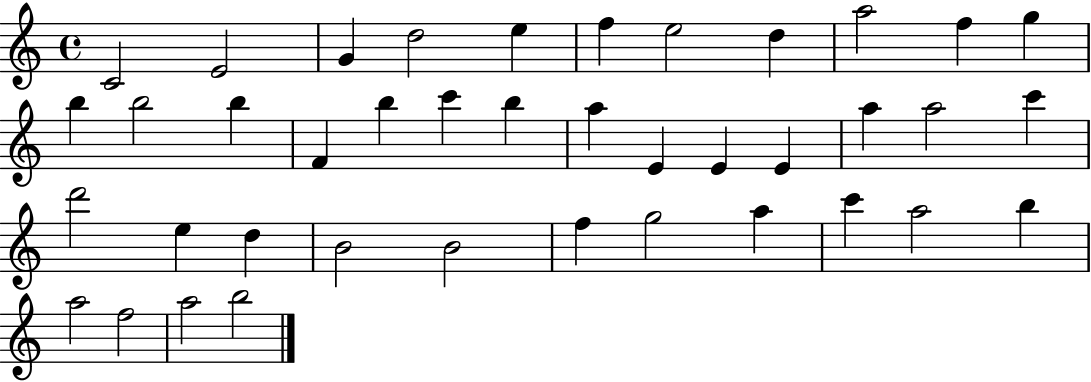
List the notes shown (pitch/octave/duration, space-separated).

C4/h E4/h G4/q D5/h E5/q F5/q E5/h D5/q A5/h F5/q G5/q B5/q B5/h B5/q F4/q B5/q C6/q B5/q A5/q E4/q E4/q E4/q A5/q A5/h C6/q D6/h E5/q D5/q B4/h B4/h F5/q G5/h A5/q C6/q A5/h B5/q A5/h F5/h A5/h B5/h